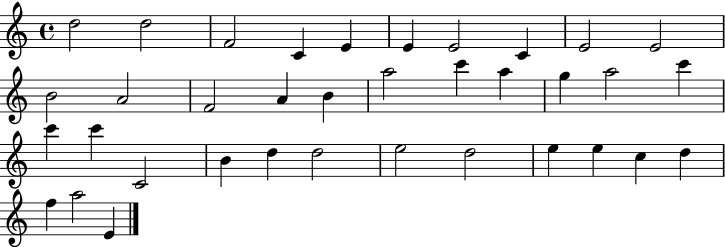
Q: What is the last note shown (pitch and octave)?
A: E4